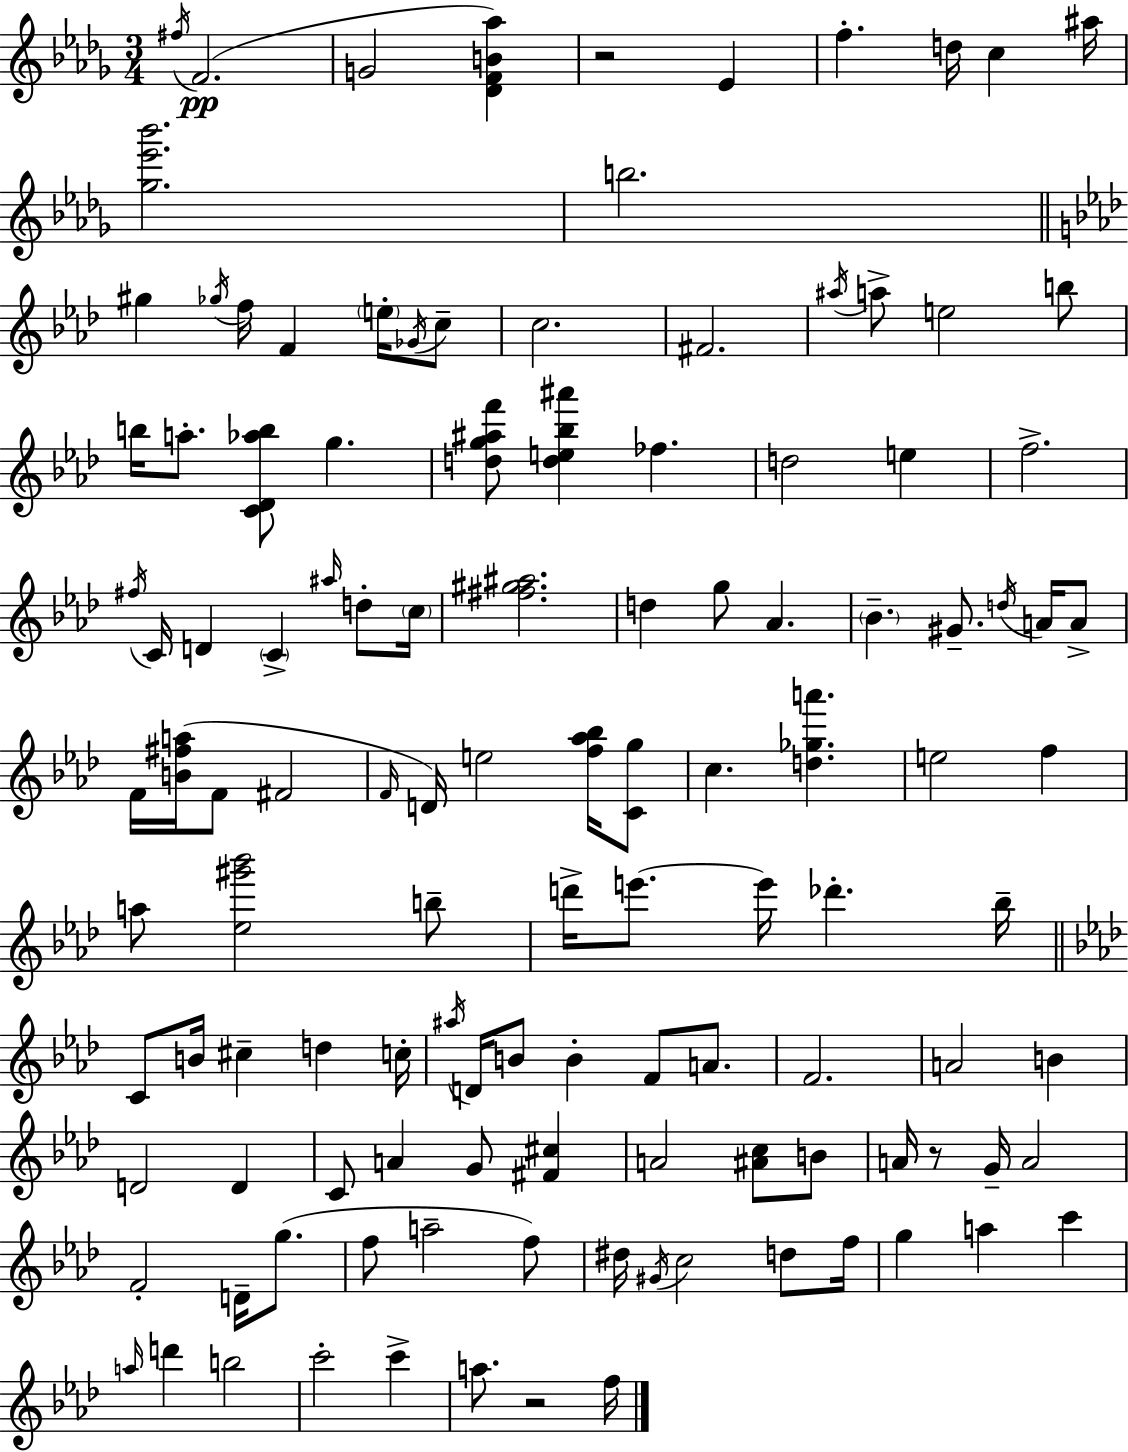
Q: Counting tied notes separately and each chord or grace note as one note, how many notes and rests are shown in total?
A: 121